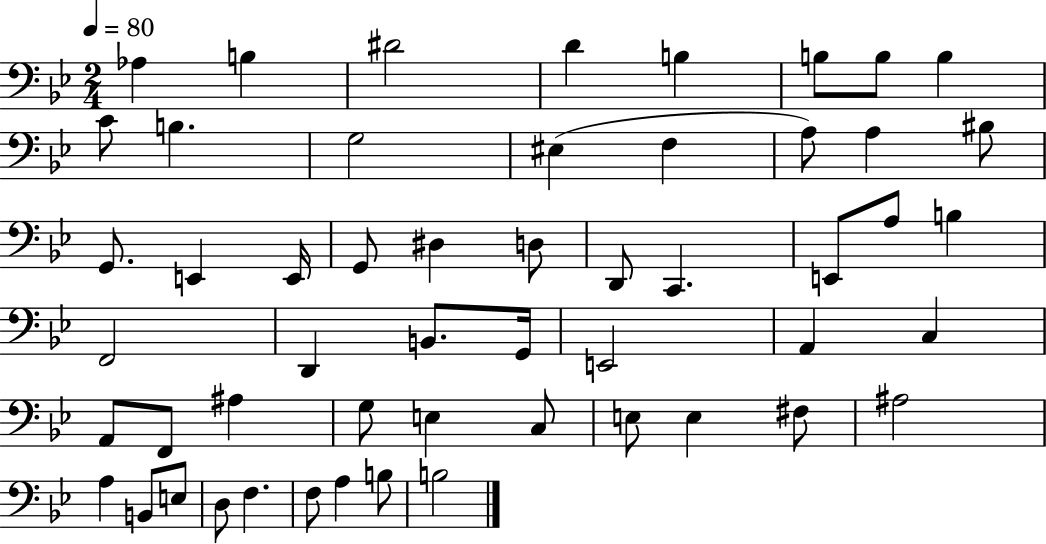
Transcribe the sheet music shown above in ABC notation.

X:1
T:
M:2/4
L:1/8
Q:1/4=80
K:Bb clef=bass
_A,2 =B,2 | ^D4 | D2 =B,2 | =B, =B, =B,2 |
C =B,3 | G,4 | (^E,2 F,2 | A,) A,2 ^B, |
G,,3/2 =E,,2 =E,,/2 | G,, ^D,2 =D, | D,, C,,3 | =E,, A, =B,2 |
F,,4 | D,,2 =B,,3/2 G,,/2 | =E,,4 | A,,2 C,2 |
A,, F,, ^A,2 | G, =E,2 C, | =E, =E,2 ^F, | ^A,4 |
A,2 =B,, =E, | D, F,3 | F, A,2 =B, | =B,4 |]